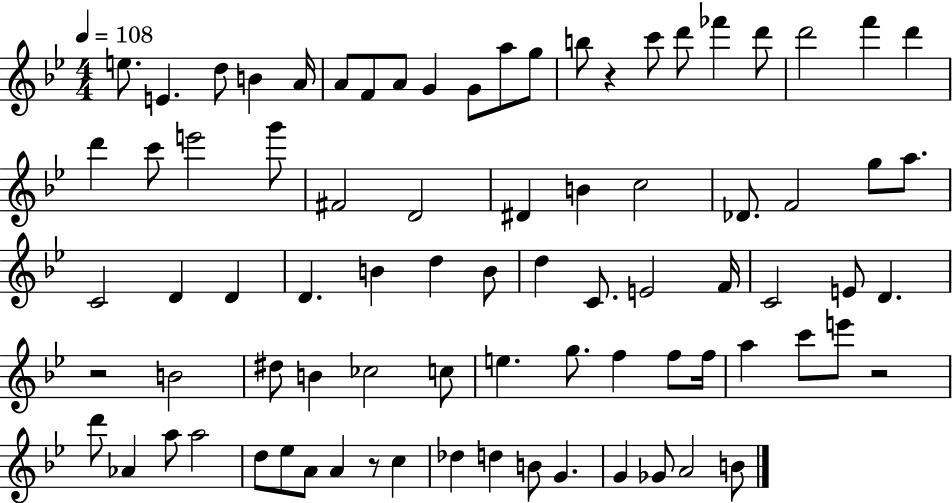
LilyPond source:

{
  \clef treble
  \numericTimeSignature
  \time 4/4
  \key bes \major
  \tempo 4 = 108
  e''8. e'4. d''8 b'4 a'16 | a'8 f'8 a'8 g'4 g'8 a''8 g''8 | b''8 r4 c'''8 d'''8 fes'''4 d'''8 | d'''2 f'''4 d'''4 | \break d'''4 c'''8 e'''2 g'''8 | fis'2 d'2 | dis'4 b'4 c''2 | des'8. f'2 g''8 a''8. | \break c'2 d'4 d'4 | d'4. b'4 d''4 b'8 | d''4 c'8. e'2 f'16 | c'2 e'8 d'4. | \break r2 b'2 | dis''8 b'4 ces''2 c''8 | e''4. g''8. f''4 f''8 f''16 | a''4 c'''8 e'''8 r2 | \break d'''8 aes'4 a''8 a''2 | d''8 ees''8 a'8 a'4 r8 c''4 | des''4 d''4 b'8 g'4. | g'4 ges'8 a'2 b'8 | \break \bar "|."
}